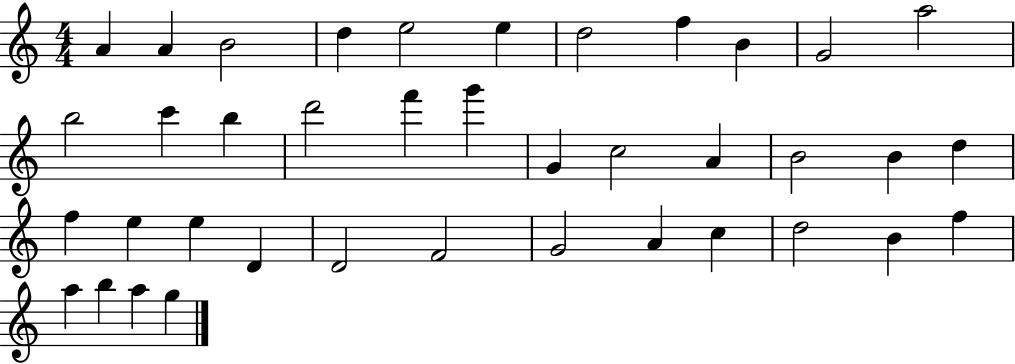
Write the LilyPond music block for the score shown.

{
  \clef treble
  \numericTimeSignature
  \time 4/4
  \key c \major
  a'4 a'4 b'2 | d''4 e''2 e''4 | d''2 f''4 b'4 | g'2 a''2 | \break b''2 c'''4 b''4 | d'''2 f'''4 g'''4 | g'4 c''2 a'4 | b'2 b'4 d''4 | \break f''4 e''4 e''4 d'4 | d'2 f'2 | g'2 a'4 c''4 | d''2 b'4 f''4 | \break a''4 b''4 a''4 g''4 | \bar "|."
}